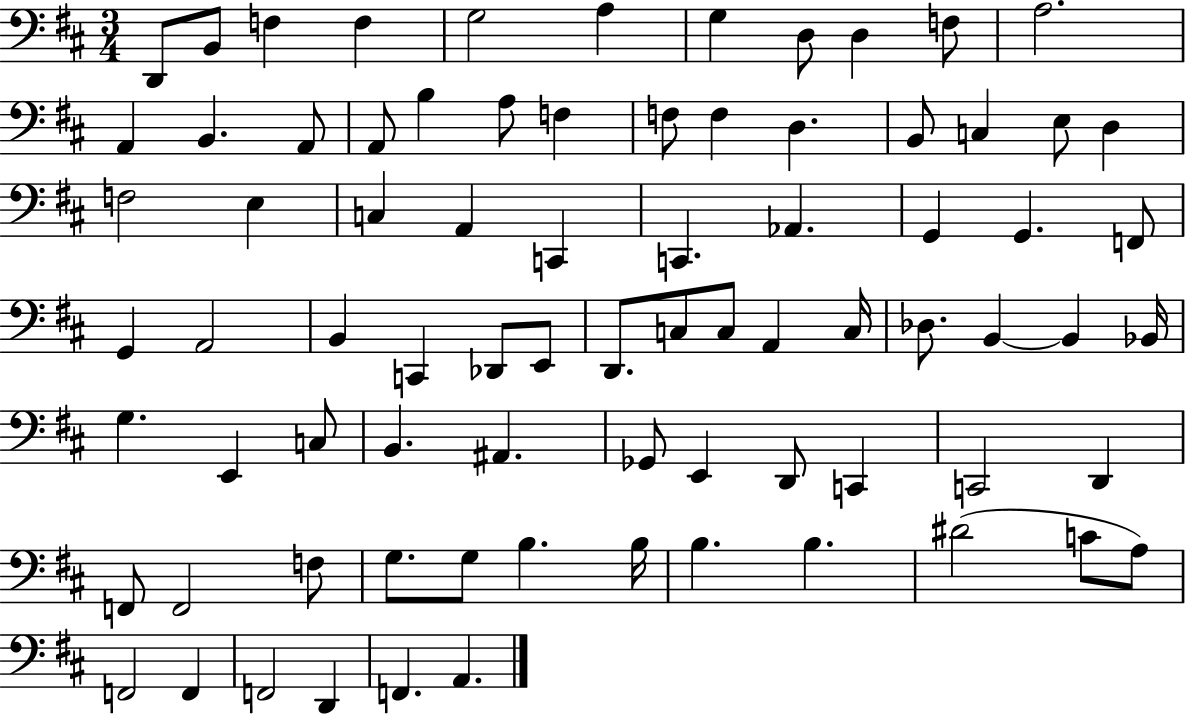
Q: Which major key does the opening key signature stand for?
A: D major